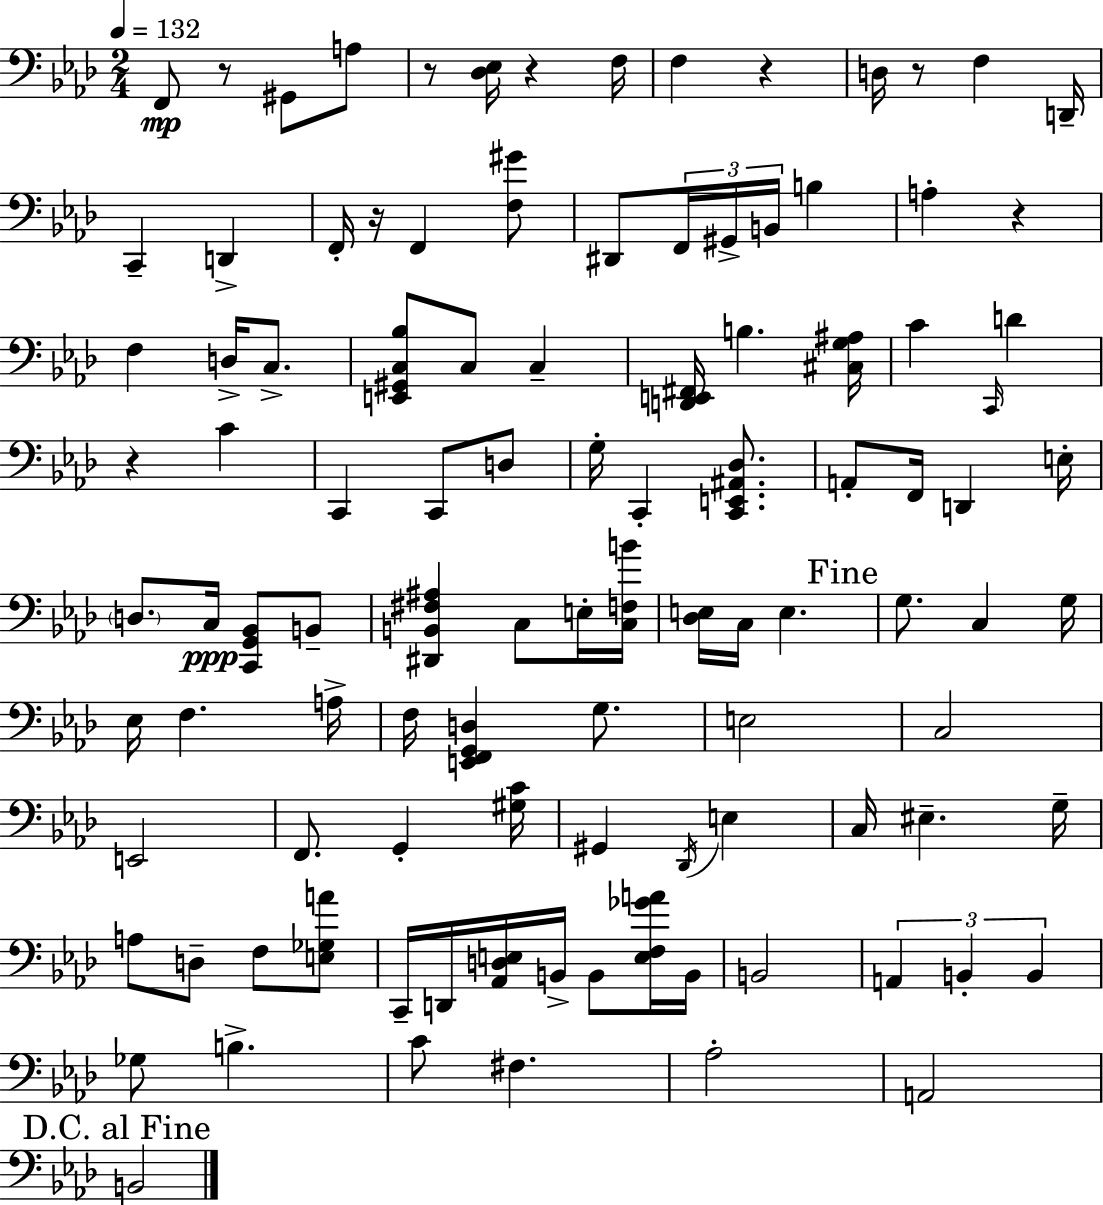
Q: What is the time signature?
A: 2/4